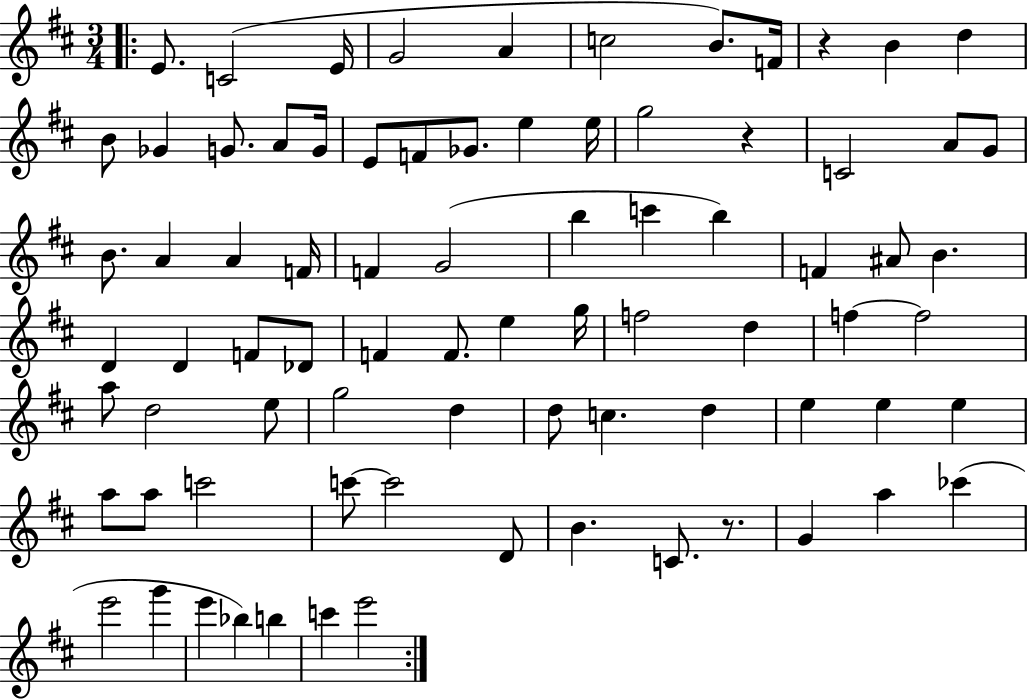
{
  \clef treble
  \numericTimeSignature
  \time 3/4
  \key d \major
  \repeat volta 2 { \bar ".|:" e'8. c'2( e'16 | g'2 a'4 | c''2 b'8.) f'16 | r4 b'4 d''4 | \break b'8 ges'4 g'8. a'8 g'16 | e'8 f'8 ges'8. e''4 e''16 | g''2 r4 | c'2 a'8 g'8 | \break b'8. a'4 a'4 f'16 | f'4 g'2( | b''4 c'''4 b''4) | f'4 ais'8 b'4. | \break d'4 d'4 f'8 des'8 | f'4 f'8. e''4 g''16 | f''2 d''4 | f''4~ f''2 | \break a''8 d''2 e''8 | g''2 d''4 | d''8 c''4. d''4 | e''4 e''4 e''4 | \break a''8 a''8 c'''2 | c'''8~ c'''2 d'8 | b'4. c'8. r8. | g'4 a''4 ces'''4( | \break e'''2 g'''4 | e'''4 bes''4) b''4 | c'''4 e'''2 | }
}